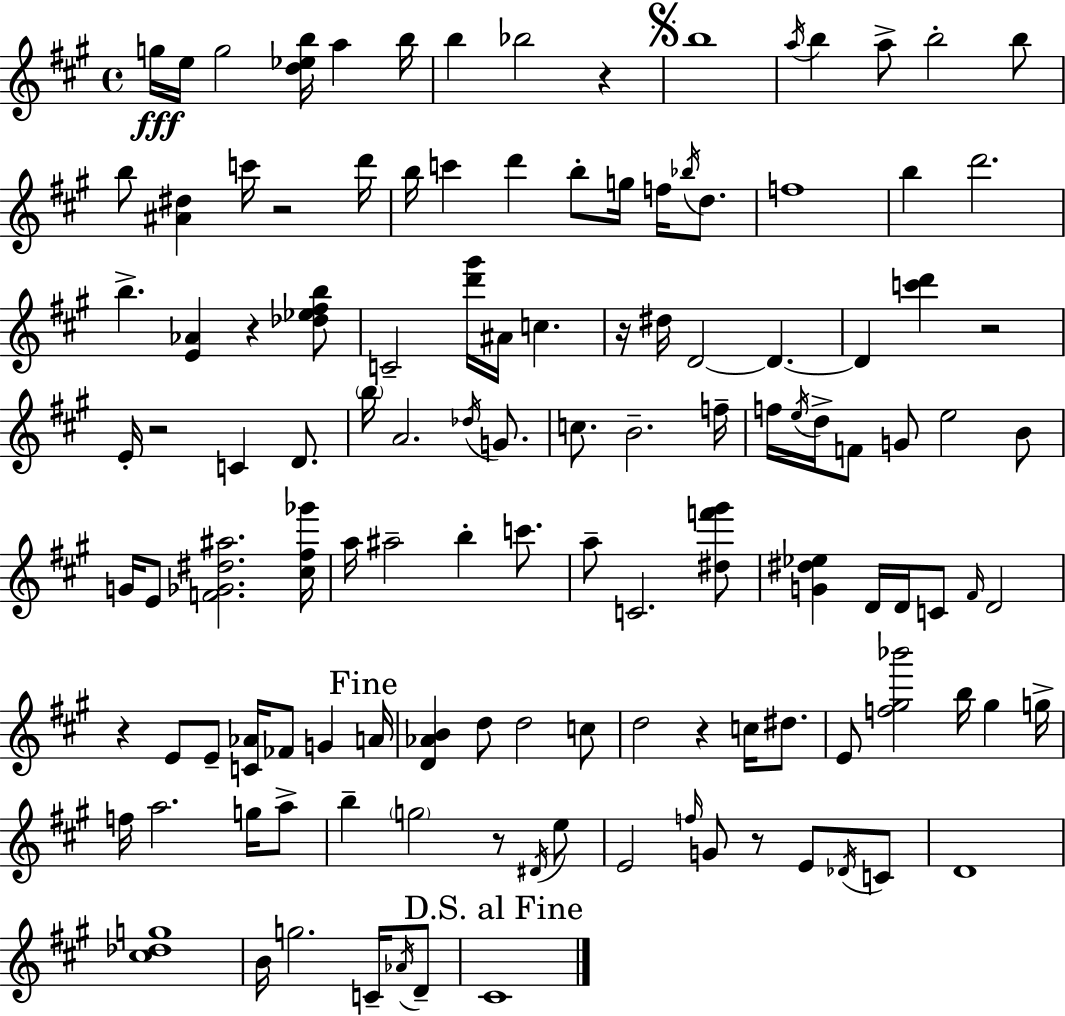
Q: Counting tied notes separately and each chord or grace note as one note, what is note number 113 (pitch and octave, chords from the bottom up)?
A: Ab4